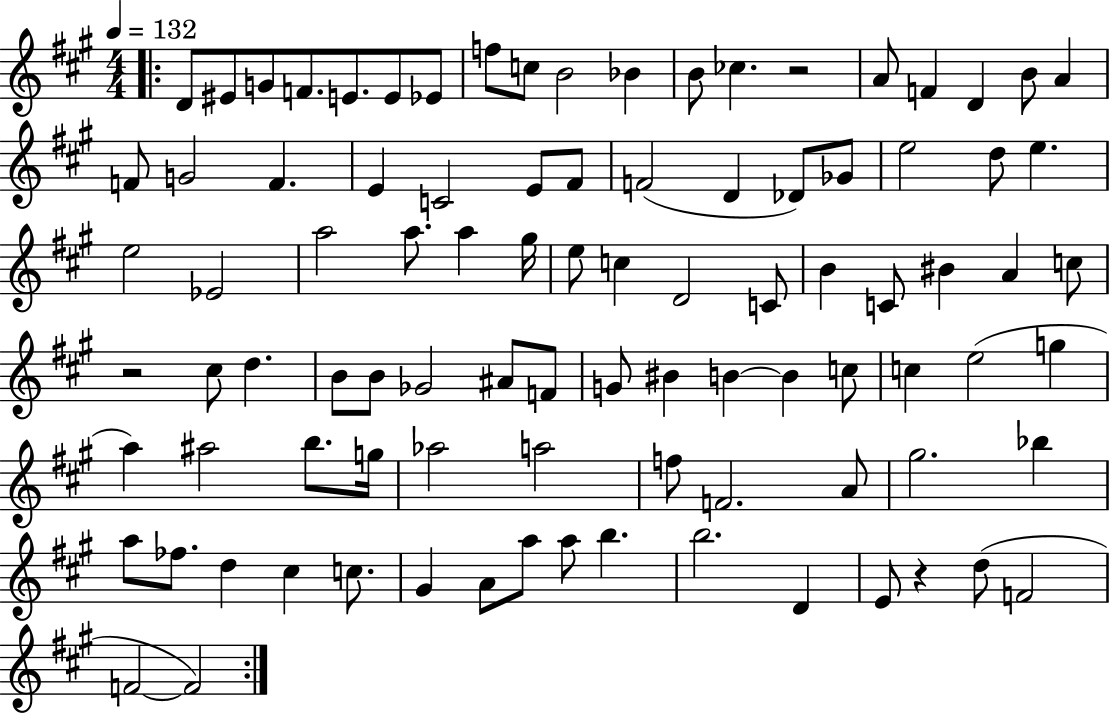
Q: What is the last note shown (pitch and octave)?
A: F4